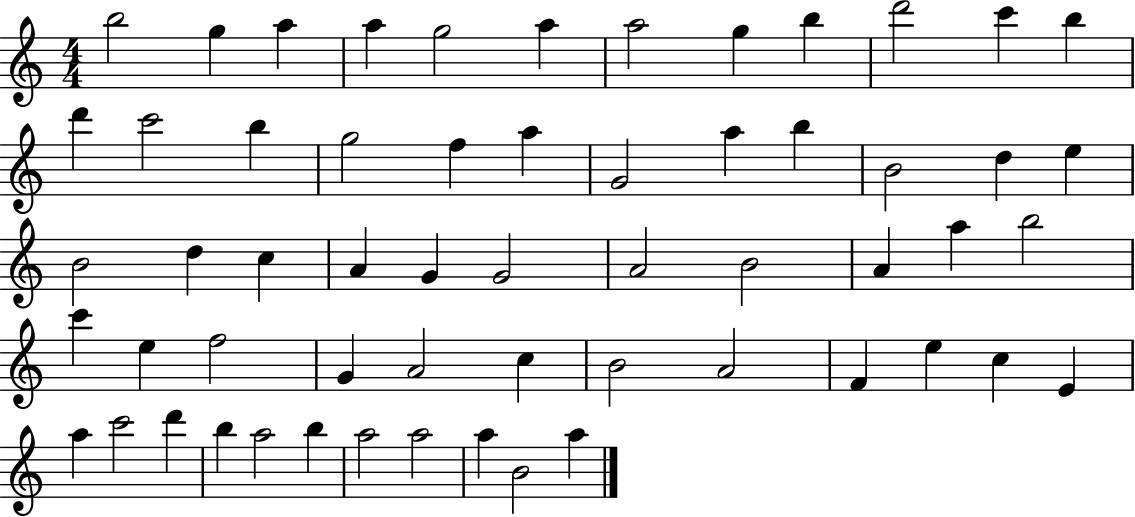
B5/h G5/q A5/q A5/q G5/h A5/q A5/h G5/q B5/q D6/h C6/q B5/q D6/q C6/h B5/q G5/h F5/q A5/q G4/h A5/q B5/q B4/h D5/q E5/q B4/h D5/q C5/q A4/q G4/q G4/h A4/h B4/h A4/q A5/q B5/h C6/q E5/q F5/h G4/q A4/h C5/q B4/h A4/h F4/q E5/q C5/q E4/q A5/q C6/h D6/q B5/q A5/h B5/q A5/h A5/h A5/q B4/h A5/q